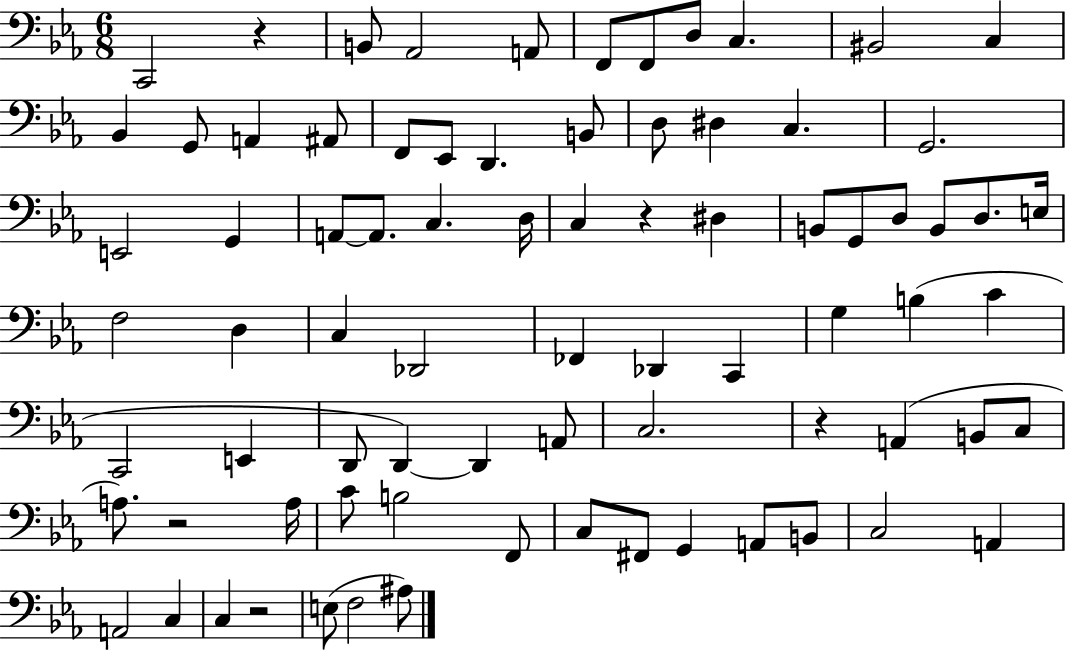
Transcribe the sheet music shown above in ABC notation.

X:1
T:
M:6/8
L:1/8
K:Eb clef=bass
C,,4 z2 | =B,, A,,4 =A,, | F,, F,, D, C,3 | ^B,,4 C,2 |
B,,2 G,, =A,,2 ^A,, | F,, E,, D,,3 =B,, | D, ^D,2 C,3 | G,,6 |
=E,,4 G,,2 | =A,,- =A,,3/2 C,3 D,/2 | C,2 z2 ^D,2 | =B,, G,, D, =B,, D,3/2 =E,/2 |
F,4 D,2 | C,2 _D,,4 | _F,,2 _D,,2 C,,2 | G,2 (=B,2 C2 |
C,,4 =E,,2 | D,, D,,2-) D,,2 =A,, | C,6 | z2 (=A,,2 =B,, C, |
=A,3/2) z4 =A,/2 | C =B,4 F,, | C, ^F,, G,,2 =A,, =B,, | C,4 =A,,2 |
=A,,4 C,2 | C,2 z4 | (=E, F,4 ^A,) |]